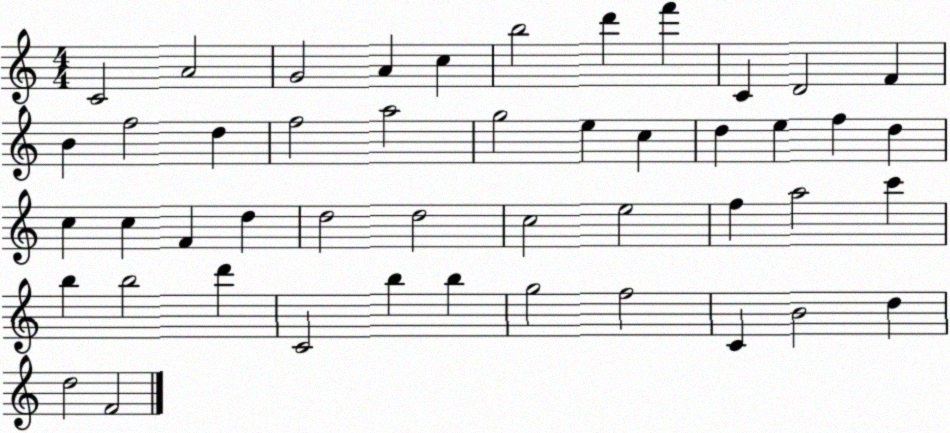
X:1
T:
M:4/4
L:1/8
K:C
C4 A4 | G4 A2 c2 | b4 d'2 f'2 | C2 D4 F2 |
B2 f4 d2 | f4 a4 | g4 e2 c2 | d2 e2 f2 d2 |
c2 c2 F2 d2 | d4 d4 | c4 e4 | f2 a4 c'2 |
b2 b4 d'2 | C4 b2 b2 | g4 f4 | C2 B4 d2 |
d4 F4 |]